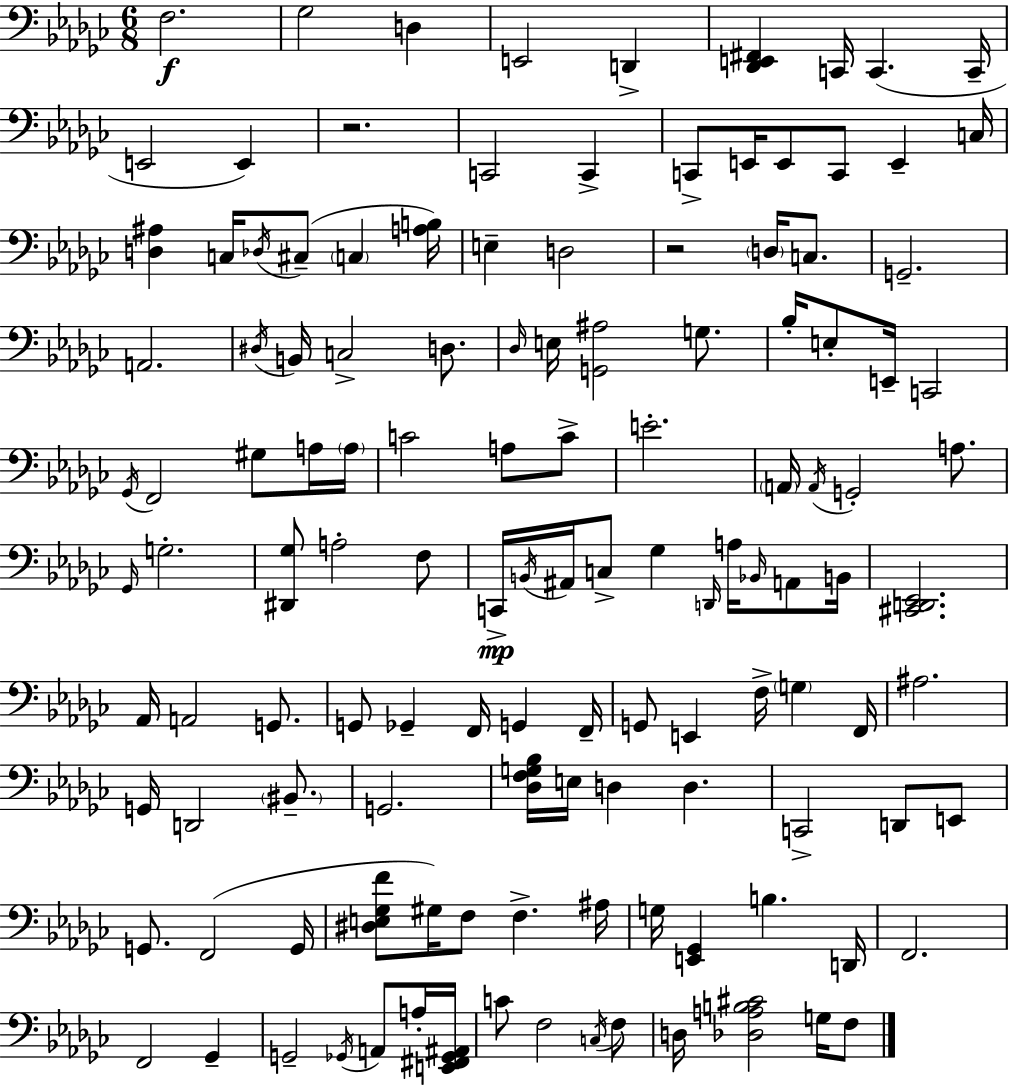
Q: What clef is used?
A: bass